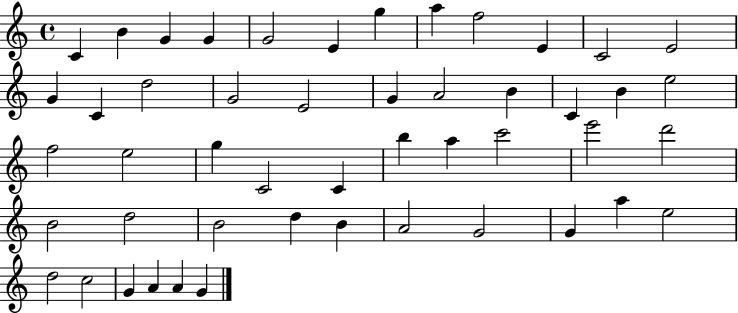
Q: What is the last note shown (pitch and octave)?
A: G4